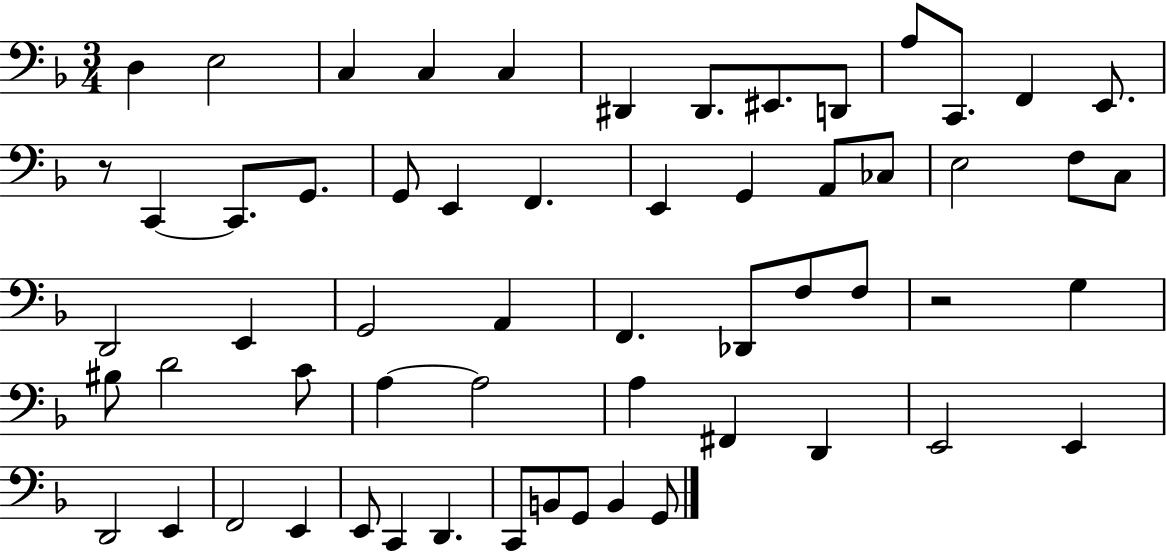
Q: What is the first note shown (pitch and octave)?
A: D3